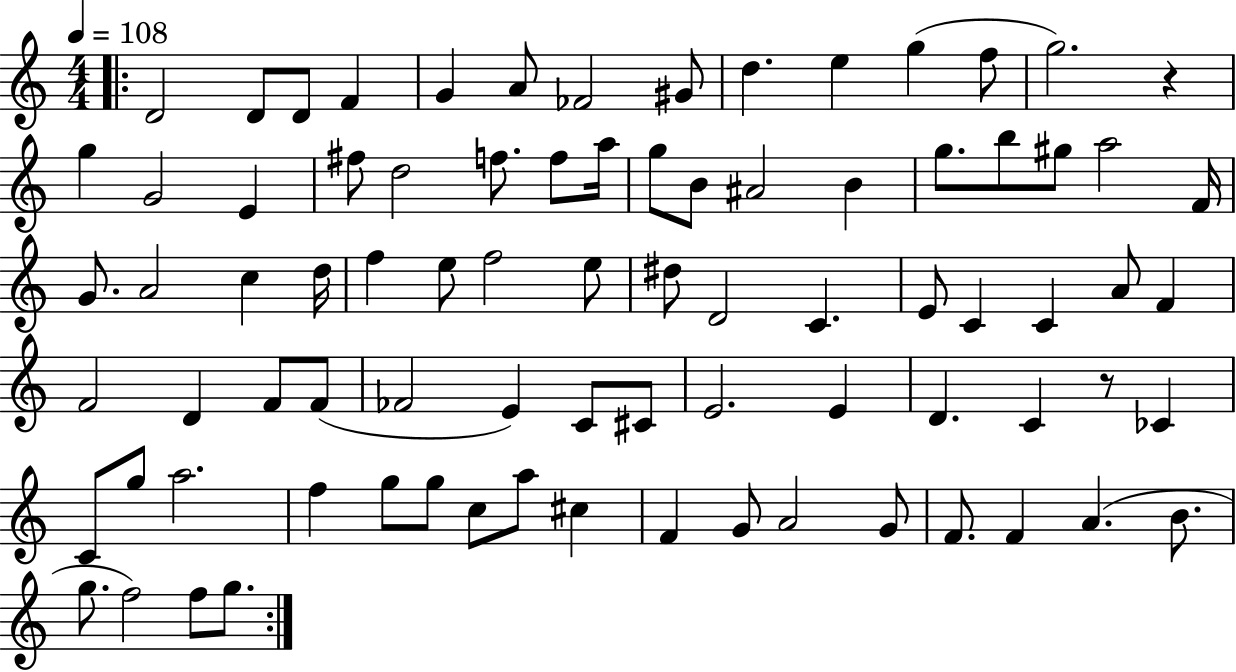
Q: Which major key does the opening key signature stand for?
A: C major